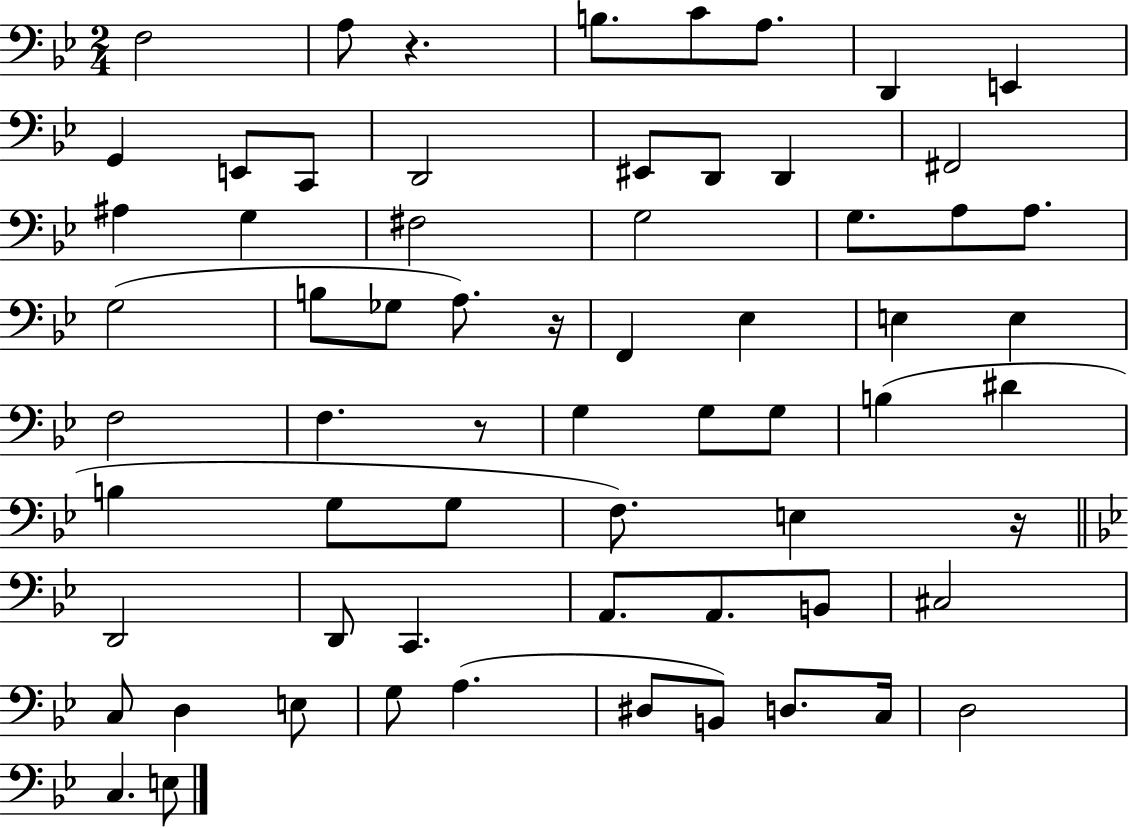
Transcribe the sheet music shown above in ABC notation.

X:1
T:
M:2/4
L:1/8
K:Bb clef=bass
F,4 | A, z3 | =B,3/2 C A,3/2 | D,,2 =E,,2 |
G,,2 =E,, C,, | D,,4 | ^E,, D,, D,,2 | ^F,,4 |
^A,2 G,2 | ^F,4 | G,4 | G,3/2 A, A,3/2 |
(G,4 | =B, _G, A,3/2) z/2 | F,,2 E,2 | =E,2 =E,2 |
F,4 | F,3 z | G,2 G, G, | (=B,2 ^D2 |
=B,2 G, G, | F,3/2) =E,2 z/2 ||
K:Gm clef=bass
D,,4 | D,, C,,3 | A,,3/2 A,,3/2 =B,, | ^C,4 |
C, D,2 =E, | G, (A,3 | ^D, =B,,) =D,3/2 C,/2 | D,4 |
C,3 =E, |]